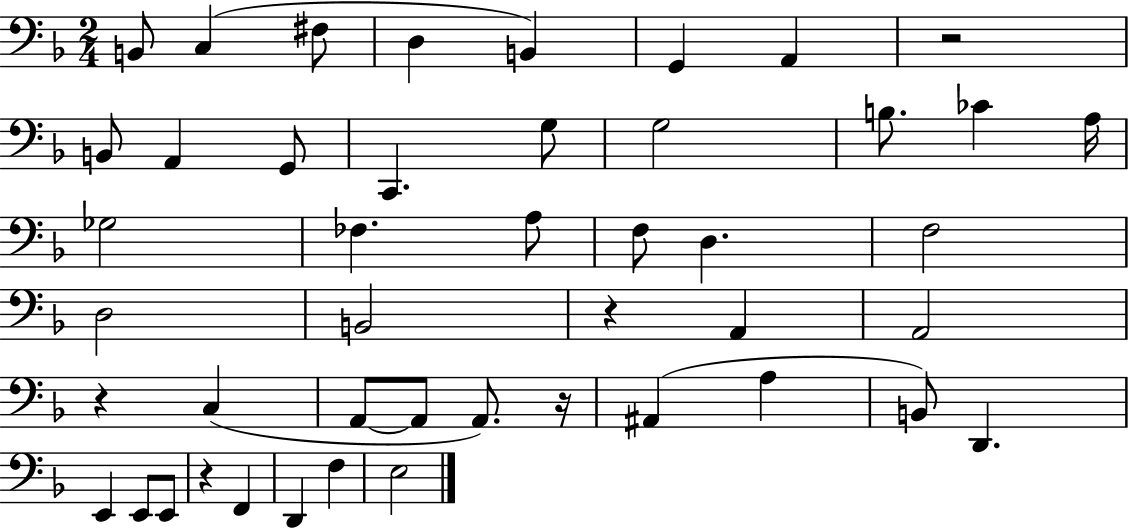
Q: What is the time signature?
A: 2/4